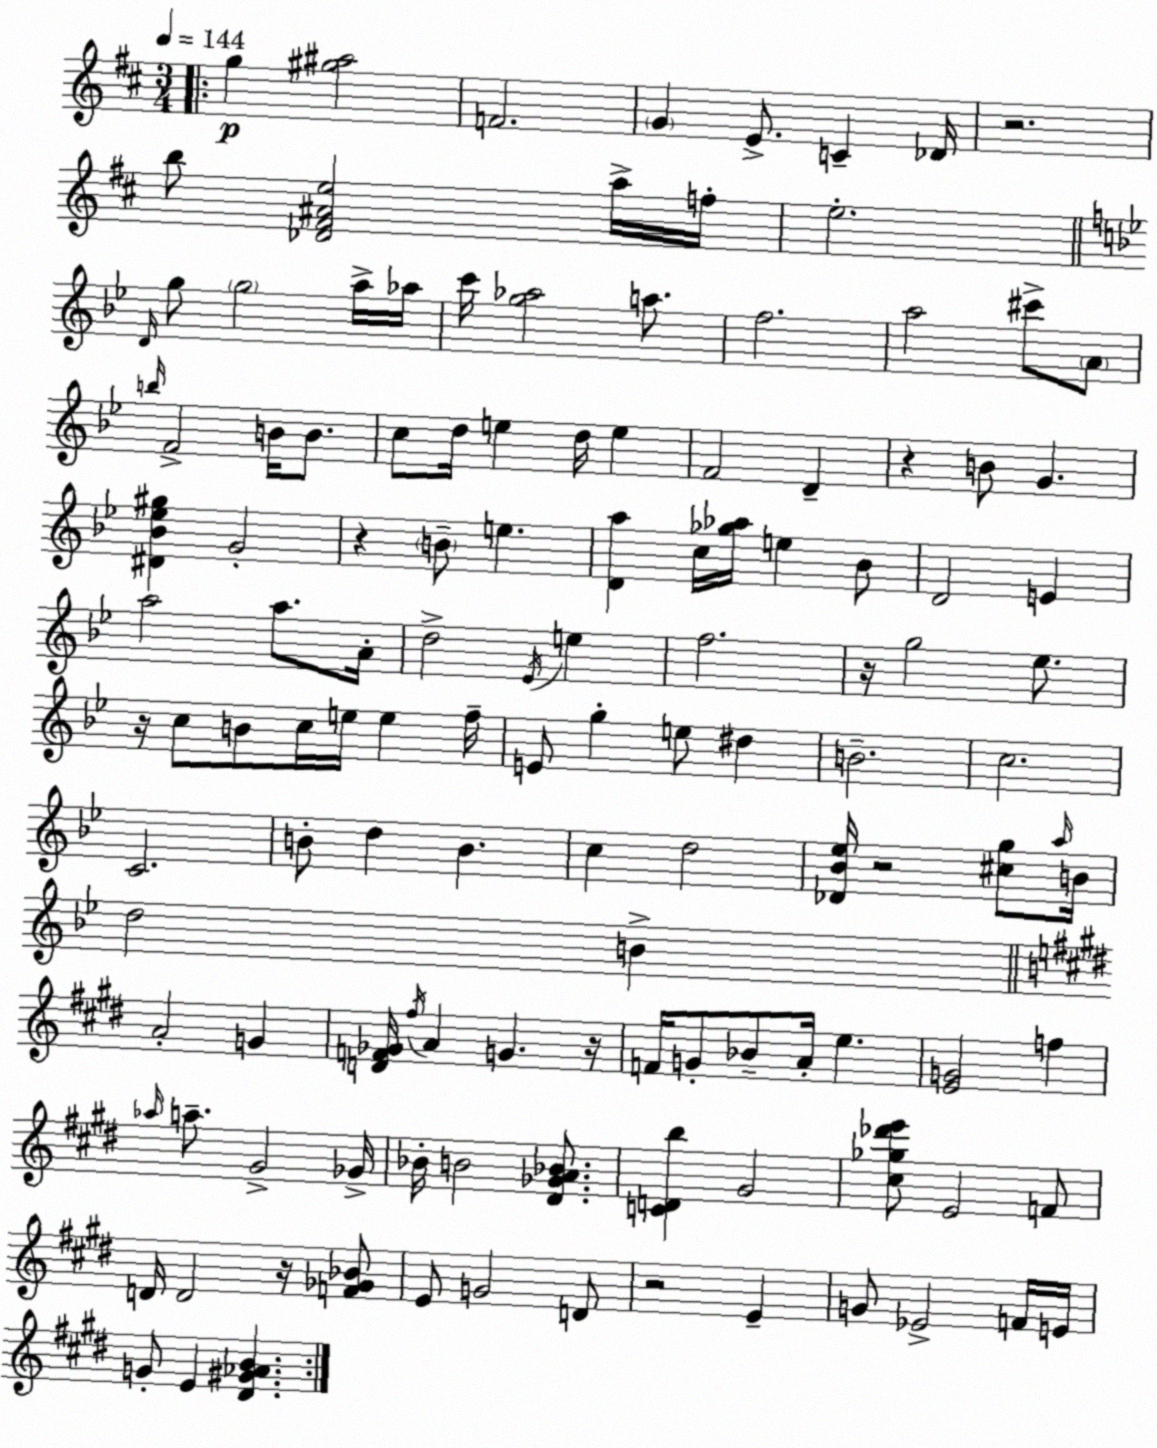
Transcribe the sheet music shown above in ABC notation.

X:1
T:
M:3/4
L:1/8
Q:1/4=144
K:D
|: !p!g2 [^g^a]4 | =F6 | G2 !accent!E3/2 !tenuto!=C2 _D/2 | z6 |
b [_DF^Ae]4 !accent!=a/2 .=f/2 | .e6 ||
K:Bb
{D/2} g g4 !accent!a/2 _a/2 | c'/2 [g_a]4 =a3/2 | f6 | a4 !accent!^c' A |
{=b/2} !accent!F4 =B/2 =B3/2 | c d/2 =e2 d/2 =e2 | F4 !tenuto!D2 | z2 =B G3 |
[^DBe^g]2 .=G4 | z2 !tenuto!=B =e3 | [Da]2 c/2 [_g_a]/2 =e2 B | D4 =E2 |
a4 a3/2 .A/2 | !accent!d4 {/E/2} =e2 | f6 | z/2 g4 e3/2 |
z/2 c =B c/2 =e/2 =e2 !tenuto!f/2 | =E .g2 =e ^d2 | !tenuto!=B6 | c6 |
C6 | .=B d2 =B3 | c2 d4 | [_DBe]/2 z4 [^cg] {a/2} =B/2 |
d4 !accent!=B2 ||
K:E
.A4 =G2 | [=D=F_G]/2 {/^f/2} A2 =G3 z/2 | =F/2 .=G !tenuto!_B .A/2 e3 | [E=G]4 =f2 |
{_a/2} !tenuto!=a3/2 !accent!G4 !accent!_G/2 | ._B/2 =B4 [D_GA_B]3/2 | [=C=Db]2 G4 | [c_g_d'e'] E4 =F |
=D/2 =D4 z/2 [=F_G_B] | E =G4 =D | z4 !tenuto!E2 | =G !accent!_E4 =F/2 =E/2 |
.=G E2 [D^G_AB]3 :|